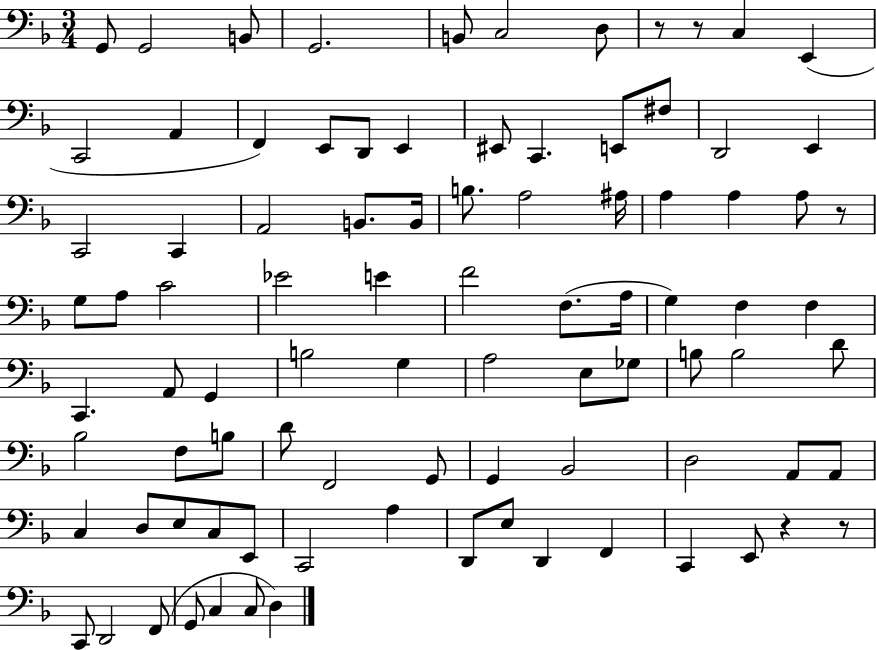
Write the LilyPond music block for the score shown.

{
  \clef bass
  \numericTimeSignature
  \time 3/4
  \key f \major
  g,8 g,2 b,8 | g,2. | b,8 c2 d8 | r8 r8 c4 e,4( | \break c,2 a,4 | f,4) e,8 d,8 e,4 | eis,8 c,4. e,8 fis8 | d,2 e,4 | \break c,2 c,4 | a,2 b,8. b,16 | b8. a2 ais16 | a4 a4 a8 r8 | \break g8 a8 c'2 | ees'2 e'4 | f'2 f8.( a16 | g4) f4 f4 | \break c,4. a,8 g,4 | b2 g4 | a2 e8 ges8 | b8 b2 d'8 | \break bes2 f8 b8 | d'8 f,2 g,8 | g,4 bes,2 | d2 a,8 a,8 | \break c4 d8 e8 c8 e,8 | c,2 a4 | d,8 e8 d,4 f,4 | c,4 e,8 r4 r8 | \break c,8 d,2 f,8( | g,8 c4 c8 d4) | \bar "|."
}